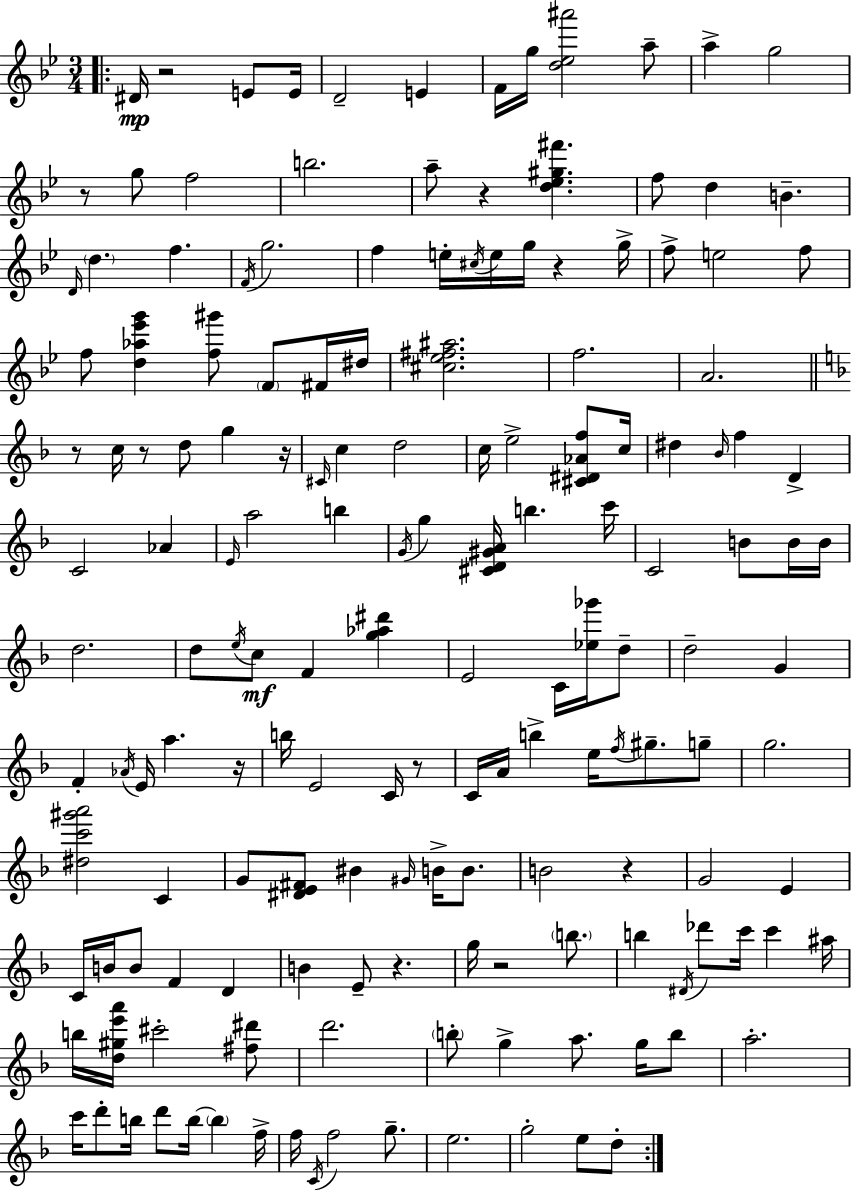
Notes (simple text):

D#4/s R/h E4/e E4/s D4/h E4/q F4/s G5/s [D5,Eb5,A#6]/h A5/e A5/q G5/h R/e G5/e F5/h B5/h. A5/e R/q [D5,Eb5,G#5,F#6]/q. F5/e D5/q B4/q. {D4/s} D5/q. F5/q. {F4/s} G5/h. F5/q E5/s {C#5/s} E5/s G5/s R/q G5/s F5/e E5/h F5/e F5/e [D5,Ab5,Eb6,G6]/q [F5,G#6]/e F4/e F#4/s D#5/s [C#5,Eb5,F#5,A#5]/h. F5/h. A4/h. R/e C5/s R/e D5/e G5/q R/s {C#4/s} C5/q D5/h C5/s E5/h [C#4,D#4,Ab4,F5]/e C5/s D#5/q {Bb4/s} F5/q D4/q C4/h Ab4/q {E4/s} A5/h B5/q {G4/s} G5/q [C#4,D4,G#4,A4]/s B5/q. C6/s C4/h B4/e B4/s B4/s D5/h. D5/e {E5/s} C5/e F4/q [G5,Ab5,D#6]/q E4/h C4/s [Eb5,Gb6]/s D5/e D5/h G4/q F4/q {Ab4/s} E4/s A5/q. R/s B5/s E4/h C4/s R/e C4/s A4/s B5/q E5/s {F5/s} G#5/e. G5/e G5/h. [D#5,C6,G#6,A6]/h C4/q G4/e [D#4,E4,F#4]/e B#4/q {G#4/s} B4/s B4/e. B4/h R/q G4/h E4/q C4/s B4/s B4/e F4/q D4/q B4/q E4/e R/q. G5/s R/h B5/e. B5/q {D#4/s} Db6/e C6/s C6/q A#5/s B5/s [D5,G#5,E6,A6]/s C#6/h [F#5,D#6]/e D6/h. B5/e G5/q A5/e. G5/s B5/e A5/h. C6/s D6/e B5/s D6/e B5/s B5/q F5/s F5/s {C4/s} F5/h G5/e. E5/h. G5/h E5/e D5/e